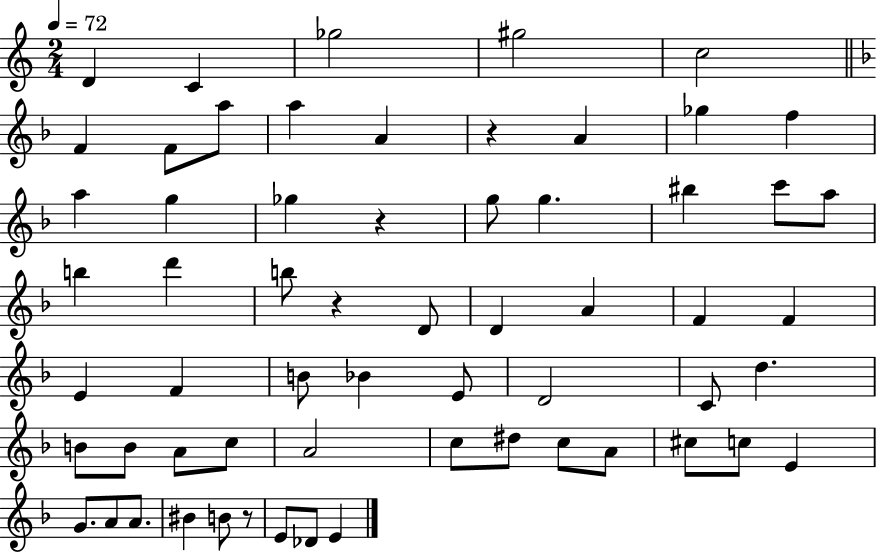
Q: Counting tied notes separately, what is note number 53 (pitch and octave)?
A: B#4